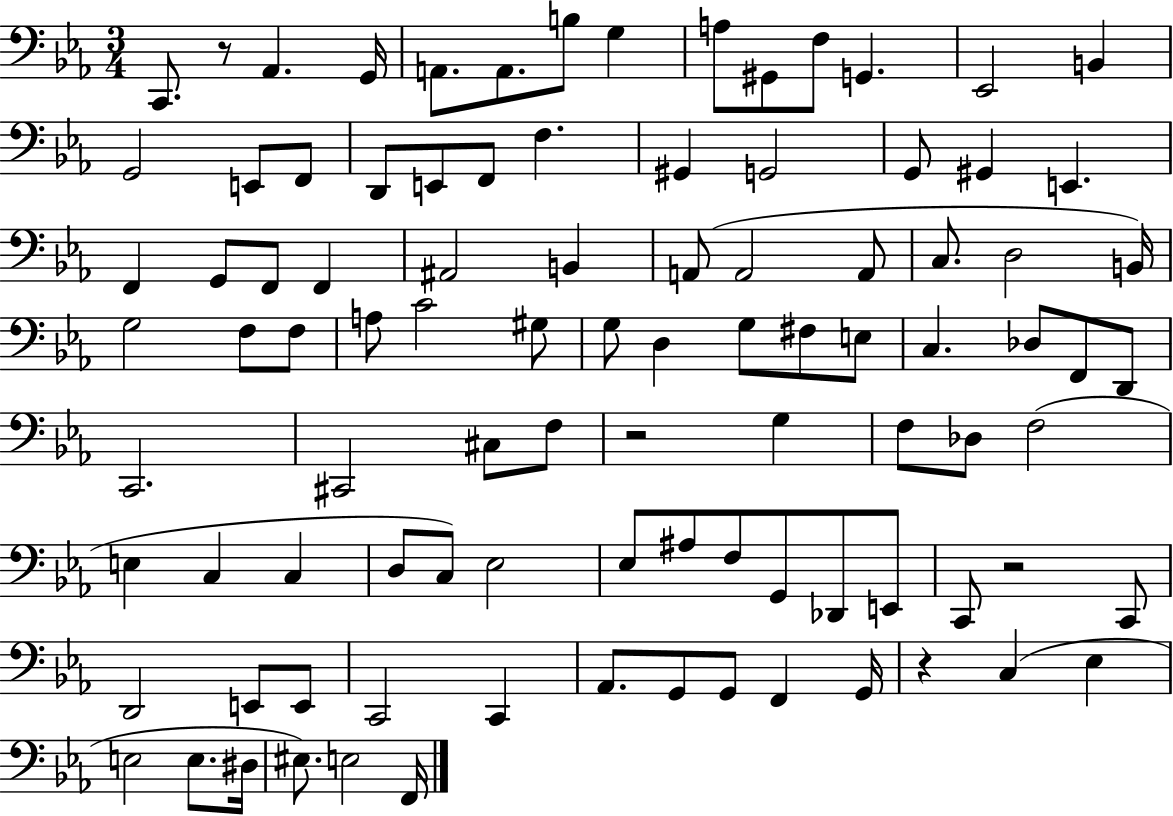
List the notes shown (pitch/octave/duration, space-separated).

C2/e. R/e Ab2/q. G2/s A2/e. A2/e. B3/e G3/q A3/e G#2/e F3/e G2/q. Eb2/h B2/q G2/h E2/e F2/e D2/e E2/e F2/e F3/q. G#2/q G2/h G2/e G#2/q E2/q. F2/q G2/e F2/e F2/q A#2/h B2/q A2/e A2/h A2/e C3/e. D3/h B2/s G3/h F3/e F3/e A3/e C4/h G#3/e G3/e D3/q G3/e F#3/e E3/e C3/q. Db3/e F2/e D2/e C2/h. C#2/h C#3/e F3/e R/h G3/q F3/e Db3/e F3/h E3/q C3/q C3/q D3/e C3/e Eb3/h Eb3/e A#3/e F3/e G2/e Db2/e E2/e C2/e R/h C2/e D2/h E2/e E2/e C2/h C2/q Ab2/e. G2/e G2/e F2/q G2/s R/q C3/q Eb3/q E3/h E3/e. D#3/s E#3/e. E3/h F2/s